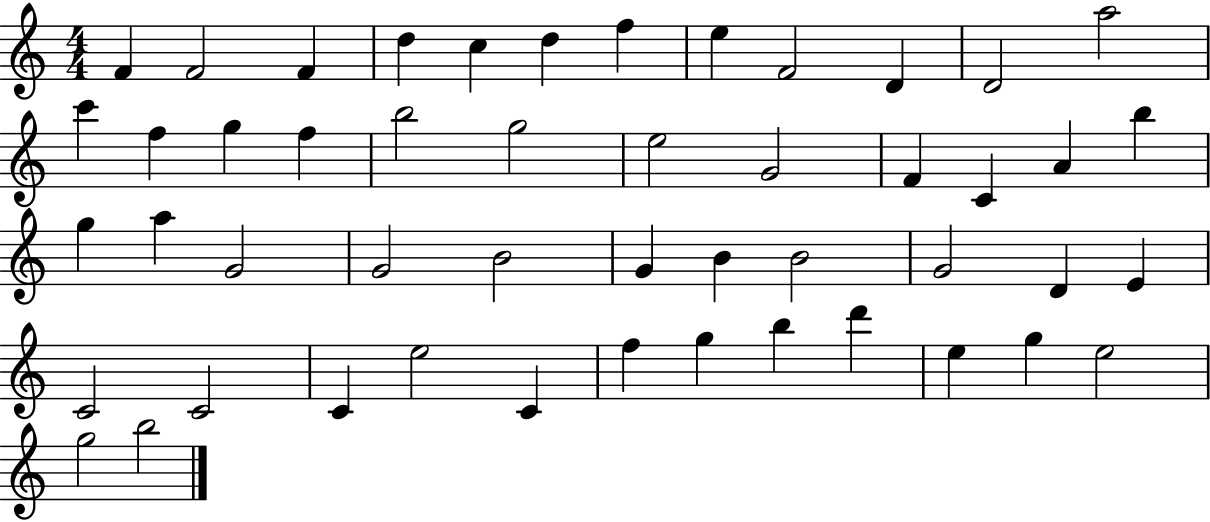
{
  \clef treble
  \numericTimeSignature
  \time 4/4
  \key c \major
  f'4 f'2 f'4 | d''4 c''4 d''4 f''4 | e''4 f'2 d'4 | d'2 a''2 | \break c'''4 f''4 g''4 f''4 | b''2 g''2 | e''2 g'2 | f'4 c'4 a'4 b''4 | \break g''4 a''4 g'2 | g'2 b'2 | g'4 b'4 b'2 | g'2 d'4 e'4 | \break c'2 c'2 | c'4 e''2 c'4 | f''4 g''4 b''4 d'''4 | e''4 g''4 e''2 | \break g''2 b''2 | \bar "|."
}